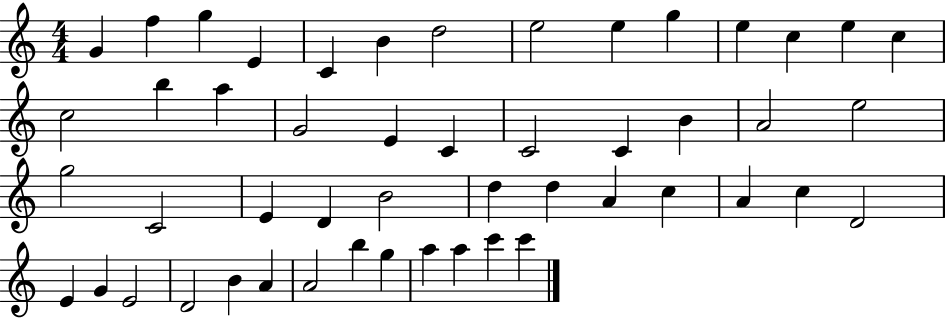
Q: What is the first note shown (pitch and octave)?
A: G4